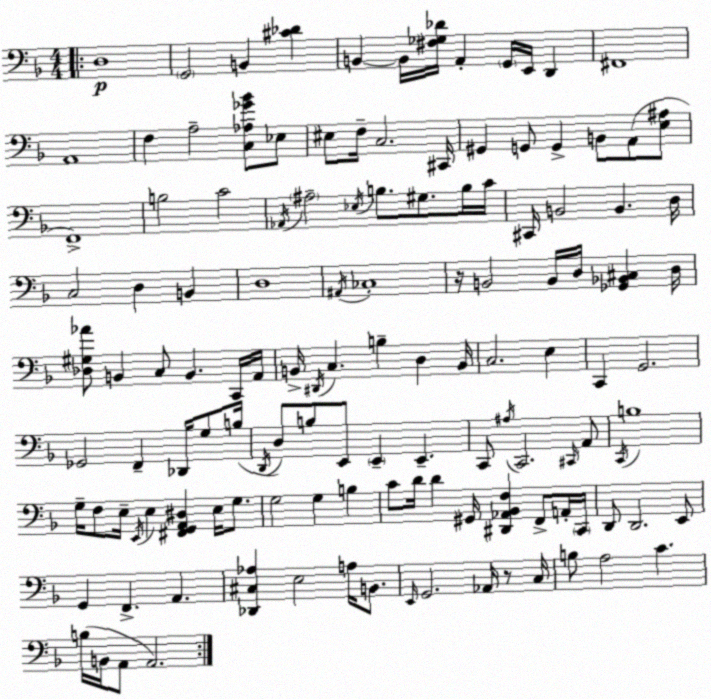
X:1
T:
M:4/4
L:1/8
K:F clef=bass
|: !p!D,8 | G,,4 =B,,2 [^C_D]2 | =B,,2- =B,,/2 [^F,_G,_D]/2 .A,,2 =G,,/2 E,,/2 =D,,2 | ^F,,8 |
A,,8 | F,2 !tenuto!A,4 [C,_A,_GB] _E, | ^E, !tenuto!F,/2 C,6 ^C,,/2 | ^G,,2 =G,, !accent!=G,,2 =B,, (A,, [E,^A,] |
!accent!F,,8) | =B,4 C4 | {/_A,,/2} !tenuto!^A,4 {/_E,/2} =B,3/2 ^G,3/2 =B,/2 C/2 | ^C,,/2 =B,,4 =B,,3 D,/2 |
C,4 D,2 =B,,2 | D,8 | {/^A,,/2} ._C,8 | z/2 =B,,4 =B,,/2 D,/2 [_G,,_B,,^C,]2 D,/2 |
[_D,^G,_A] =B,,2 C, =B,,3 C,,/2 =A,,/2 | !accent!=B,,/2 {/^D,,/2} C,3 !tenuto!=B,2 =D,2 =B,,/2 | C,6 E,2 | C,,2 G,,6 |
_G,,4 !tenuto!F,,2 _D,,/2 =G, (=B,/2 | {/D,,/2} D,) =B, E,, !tenuto!E,,2 !tenuto!E,,3 | C,, {/^A,/2} C,,6 {^C,,/2} =A,, | {/C,,/2} =B,8 |
!tenuto!G,/2 F, !tenuto!E,/2 {/E,,/2} E,2 [^F,,G,,A,,^D,]2 E,/2 G,3/2 | G,4 G,2 =B,2 | C D/2 D2 ^G,,/2 [^D,,_A,,B,,F,]2 !accent!F,, .=A,,/2 C,,/2 | D,, D,,6 E,, |
G,,2 !accent!F,,3 A,,3 | [_D,,^C,_A,]2 E,4 =A,/2 =B,,3/2 | {E,,/2} G,,6 _A,,/2 z C,/2 | =B, A,4 C3 |
(=B,/2 =B,,/2 A,, A,,6) :|